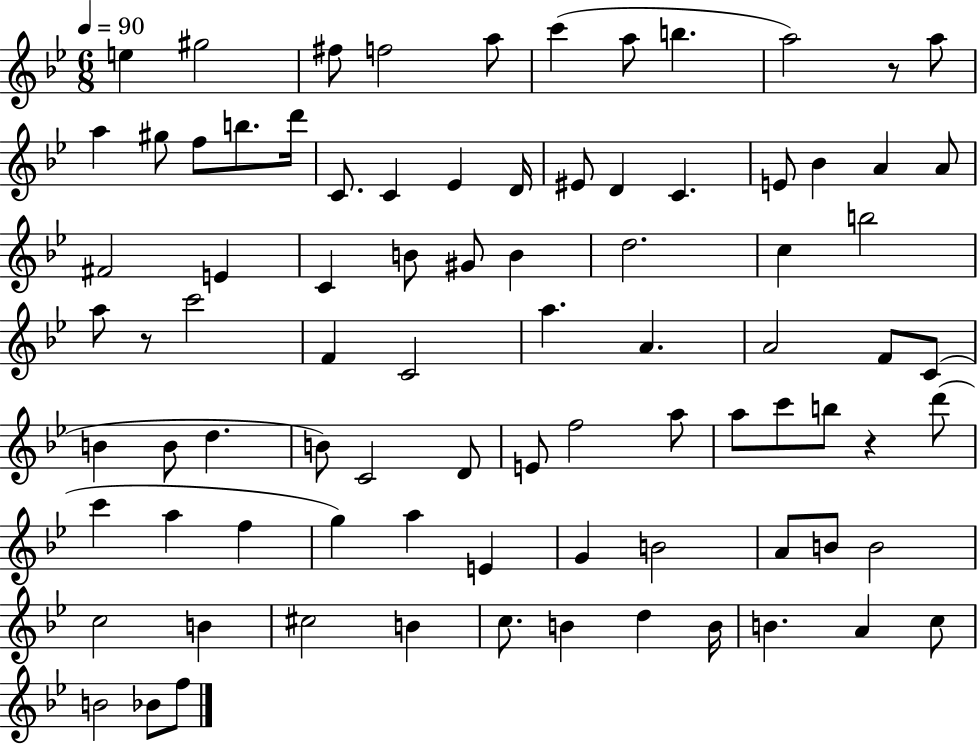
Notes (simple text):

E5/q G#5/h F#5/e F5/h A5/e C6/q A5/e B5/q. A5/h R/e A5/e A5/q G#5/e F5/e B5/e. D6/s C4/e. C4/q Eb4/q D4/s E#4/e D4/q C4/q. E4/e Bb4/q A4/q A4/e F#4/h E4/q C4/q B4/e G#4/e B4/q D5/h. C5/q B5/h A5/e R/e C6/h F4/q C4/h A5/q. A4/q. A4/h F4/e C4/e B4/q B4/e D5/q. B4/e C4/h D4/e E4/e F5/h A5/e A5/e C6/e B5/e R/q D6/e C6/q A5/q F5/q G5/q A5/q E4/q G4/q B4/h A4/e B4/e B4/h C5/h B4/q C#5/h B4/q C5/e. B4/q D5/q B4/s B4/q. A4/q C5/e B4/h Bb4/e F5/e